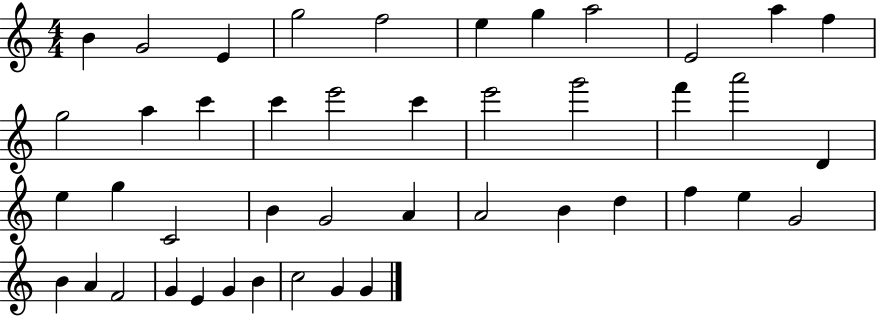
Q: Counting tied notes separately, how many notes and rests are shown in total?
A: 44